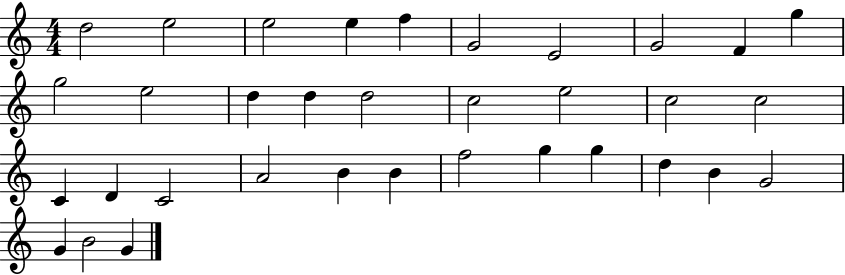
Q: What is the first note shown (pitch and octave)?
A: D5